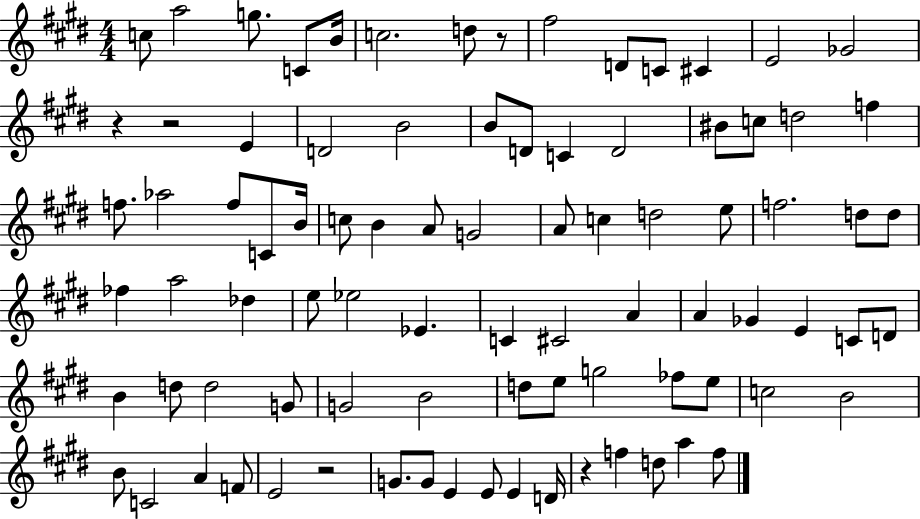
C5/e A5/h G5/e. C4/e B4/s C5/h. D5/e R/e F#5/h D4/e C4/e C#4/q E4/h Gb4/h R/q R/h E4/q D4/h B4/h B4/e D4/e C4/q D4/h B#4/e C5/e D5/h F5/q F5/e. Ab5/h F5/e C4/e B4/s C5/e B4/q A4/e G4/h A4/e C5/q D5/h E5/e F5/h. D5/e D5/e Fb5/q A5/h Db5/q E5/e Eb5/h Eb4/q. C4/q C#4/h A4/q A4/q Gb4/q E4/q C4/e D4/e B4/q D5/e D5/h G4/e G4/h B4/h D5/e E5/e G5/h Fb5/e E5/e C5/h B4/h B4/e C4/h A4/q F4/e E4/h R/h G4/e. G4/e E4/q E4/e E4/q D4/s R/q F5/q D5/e A5/q F5/e